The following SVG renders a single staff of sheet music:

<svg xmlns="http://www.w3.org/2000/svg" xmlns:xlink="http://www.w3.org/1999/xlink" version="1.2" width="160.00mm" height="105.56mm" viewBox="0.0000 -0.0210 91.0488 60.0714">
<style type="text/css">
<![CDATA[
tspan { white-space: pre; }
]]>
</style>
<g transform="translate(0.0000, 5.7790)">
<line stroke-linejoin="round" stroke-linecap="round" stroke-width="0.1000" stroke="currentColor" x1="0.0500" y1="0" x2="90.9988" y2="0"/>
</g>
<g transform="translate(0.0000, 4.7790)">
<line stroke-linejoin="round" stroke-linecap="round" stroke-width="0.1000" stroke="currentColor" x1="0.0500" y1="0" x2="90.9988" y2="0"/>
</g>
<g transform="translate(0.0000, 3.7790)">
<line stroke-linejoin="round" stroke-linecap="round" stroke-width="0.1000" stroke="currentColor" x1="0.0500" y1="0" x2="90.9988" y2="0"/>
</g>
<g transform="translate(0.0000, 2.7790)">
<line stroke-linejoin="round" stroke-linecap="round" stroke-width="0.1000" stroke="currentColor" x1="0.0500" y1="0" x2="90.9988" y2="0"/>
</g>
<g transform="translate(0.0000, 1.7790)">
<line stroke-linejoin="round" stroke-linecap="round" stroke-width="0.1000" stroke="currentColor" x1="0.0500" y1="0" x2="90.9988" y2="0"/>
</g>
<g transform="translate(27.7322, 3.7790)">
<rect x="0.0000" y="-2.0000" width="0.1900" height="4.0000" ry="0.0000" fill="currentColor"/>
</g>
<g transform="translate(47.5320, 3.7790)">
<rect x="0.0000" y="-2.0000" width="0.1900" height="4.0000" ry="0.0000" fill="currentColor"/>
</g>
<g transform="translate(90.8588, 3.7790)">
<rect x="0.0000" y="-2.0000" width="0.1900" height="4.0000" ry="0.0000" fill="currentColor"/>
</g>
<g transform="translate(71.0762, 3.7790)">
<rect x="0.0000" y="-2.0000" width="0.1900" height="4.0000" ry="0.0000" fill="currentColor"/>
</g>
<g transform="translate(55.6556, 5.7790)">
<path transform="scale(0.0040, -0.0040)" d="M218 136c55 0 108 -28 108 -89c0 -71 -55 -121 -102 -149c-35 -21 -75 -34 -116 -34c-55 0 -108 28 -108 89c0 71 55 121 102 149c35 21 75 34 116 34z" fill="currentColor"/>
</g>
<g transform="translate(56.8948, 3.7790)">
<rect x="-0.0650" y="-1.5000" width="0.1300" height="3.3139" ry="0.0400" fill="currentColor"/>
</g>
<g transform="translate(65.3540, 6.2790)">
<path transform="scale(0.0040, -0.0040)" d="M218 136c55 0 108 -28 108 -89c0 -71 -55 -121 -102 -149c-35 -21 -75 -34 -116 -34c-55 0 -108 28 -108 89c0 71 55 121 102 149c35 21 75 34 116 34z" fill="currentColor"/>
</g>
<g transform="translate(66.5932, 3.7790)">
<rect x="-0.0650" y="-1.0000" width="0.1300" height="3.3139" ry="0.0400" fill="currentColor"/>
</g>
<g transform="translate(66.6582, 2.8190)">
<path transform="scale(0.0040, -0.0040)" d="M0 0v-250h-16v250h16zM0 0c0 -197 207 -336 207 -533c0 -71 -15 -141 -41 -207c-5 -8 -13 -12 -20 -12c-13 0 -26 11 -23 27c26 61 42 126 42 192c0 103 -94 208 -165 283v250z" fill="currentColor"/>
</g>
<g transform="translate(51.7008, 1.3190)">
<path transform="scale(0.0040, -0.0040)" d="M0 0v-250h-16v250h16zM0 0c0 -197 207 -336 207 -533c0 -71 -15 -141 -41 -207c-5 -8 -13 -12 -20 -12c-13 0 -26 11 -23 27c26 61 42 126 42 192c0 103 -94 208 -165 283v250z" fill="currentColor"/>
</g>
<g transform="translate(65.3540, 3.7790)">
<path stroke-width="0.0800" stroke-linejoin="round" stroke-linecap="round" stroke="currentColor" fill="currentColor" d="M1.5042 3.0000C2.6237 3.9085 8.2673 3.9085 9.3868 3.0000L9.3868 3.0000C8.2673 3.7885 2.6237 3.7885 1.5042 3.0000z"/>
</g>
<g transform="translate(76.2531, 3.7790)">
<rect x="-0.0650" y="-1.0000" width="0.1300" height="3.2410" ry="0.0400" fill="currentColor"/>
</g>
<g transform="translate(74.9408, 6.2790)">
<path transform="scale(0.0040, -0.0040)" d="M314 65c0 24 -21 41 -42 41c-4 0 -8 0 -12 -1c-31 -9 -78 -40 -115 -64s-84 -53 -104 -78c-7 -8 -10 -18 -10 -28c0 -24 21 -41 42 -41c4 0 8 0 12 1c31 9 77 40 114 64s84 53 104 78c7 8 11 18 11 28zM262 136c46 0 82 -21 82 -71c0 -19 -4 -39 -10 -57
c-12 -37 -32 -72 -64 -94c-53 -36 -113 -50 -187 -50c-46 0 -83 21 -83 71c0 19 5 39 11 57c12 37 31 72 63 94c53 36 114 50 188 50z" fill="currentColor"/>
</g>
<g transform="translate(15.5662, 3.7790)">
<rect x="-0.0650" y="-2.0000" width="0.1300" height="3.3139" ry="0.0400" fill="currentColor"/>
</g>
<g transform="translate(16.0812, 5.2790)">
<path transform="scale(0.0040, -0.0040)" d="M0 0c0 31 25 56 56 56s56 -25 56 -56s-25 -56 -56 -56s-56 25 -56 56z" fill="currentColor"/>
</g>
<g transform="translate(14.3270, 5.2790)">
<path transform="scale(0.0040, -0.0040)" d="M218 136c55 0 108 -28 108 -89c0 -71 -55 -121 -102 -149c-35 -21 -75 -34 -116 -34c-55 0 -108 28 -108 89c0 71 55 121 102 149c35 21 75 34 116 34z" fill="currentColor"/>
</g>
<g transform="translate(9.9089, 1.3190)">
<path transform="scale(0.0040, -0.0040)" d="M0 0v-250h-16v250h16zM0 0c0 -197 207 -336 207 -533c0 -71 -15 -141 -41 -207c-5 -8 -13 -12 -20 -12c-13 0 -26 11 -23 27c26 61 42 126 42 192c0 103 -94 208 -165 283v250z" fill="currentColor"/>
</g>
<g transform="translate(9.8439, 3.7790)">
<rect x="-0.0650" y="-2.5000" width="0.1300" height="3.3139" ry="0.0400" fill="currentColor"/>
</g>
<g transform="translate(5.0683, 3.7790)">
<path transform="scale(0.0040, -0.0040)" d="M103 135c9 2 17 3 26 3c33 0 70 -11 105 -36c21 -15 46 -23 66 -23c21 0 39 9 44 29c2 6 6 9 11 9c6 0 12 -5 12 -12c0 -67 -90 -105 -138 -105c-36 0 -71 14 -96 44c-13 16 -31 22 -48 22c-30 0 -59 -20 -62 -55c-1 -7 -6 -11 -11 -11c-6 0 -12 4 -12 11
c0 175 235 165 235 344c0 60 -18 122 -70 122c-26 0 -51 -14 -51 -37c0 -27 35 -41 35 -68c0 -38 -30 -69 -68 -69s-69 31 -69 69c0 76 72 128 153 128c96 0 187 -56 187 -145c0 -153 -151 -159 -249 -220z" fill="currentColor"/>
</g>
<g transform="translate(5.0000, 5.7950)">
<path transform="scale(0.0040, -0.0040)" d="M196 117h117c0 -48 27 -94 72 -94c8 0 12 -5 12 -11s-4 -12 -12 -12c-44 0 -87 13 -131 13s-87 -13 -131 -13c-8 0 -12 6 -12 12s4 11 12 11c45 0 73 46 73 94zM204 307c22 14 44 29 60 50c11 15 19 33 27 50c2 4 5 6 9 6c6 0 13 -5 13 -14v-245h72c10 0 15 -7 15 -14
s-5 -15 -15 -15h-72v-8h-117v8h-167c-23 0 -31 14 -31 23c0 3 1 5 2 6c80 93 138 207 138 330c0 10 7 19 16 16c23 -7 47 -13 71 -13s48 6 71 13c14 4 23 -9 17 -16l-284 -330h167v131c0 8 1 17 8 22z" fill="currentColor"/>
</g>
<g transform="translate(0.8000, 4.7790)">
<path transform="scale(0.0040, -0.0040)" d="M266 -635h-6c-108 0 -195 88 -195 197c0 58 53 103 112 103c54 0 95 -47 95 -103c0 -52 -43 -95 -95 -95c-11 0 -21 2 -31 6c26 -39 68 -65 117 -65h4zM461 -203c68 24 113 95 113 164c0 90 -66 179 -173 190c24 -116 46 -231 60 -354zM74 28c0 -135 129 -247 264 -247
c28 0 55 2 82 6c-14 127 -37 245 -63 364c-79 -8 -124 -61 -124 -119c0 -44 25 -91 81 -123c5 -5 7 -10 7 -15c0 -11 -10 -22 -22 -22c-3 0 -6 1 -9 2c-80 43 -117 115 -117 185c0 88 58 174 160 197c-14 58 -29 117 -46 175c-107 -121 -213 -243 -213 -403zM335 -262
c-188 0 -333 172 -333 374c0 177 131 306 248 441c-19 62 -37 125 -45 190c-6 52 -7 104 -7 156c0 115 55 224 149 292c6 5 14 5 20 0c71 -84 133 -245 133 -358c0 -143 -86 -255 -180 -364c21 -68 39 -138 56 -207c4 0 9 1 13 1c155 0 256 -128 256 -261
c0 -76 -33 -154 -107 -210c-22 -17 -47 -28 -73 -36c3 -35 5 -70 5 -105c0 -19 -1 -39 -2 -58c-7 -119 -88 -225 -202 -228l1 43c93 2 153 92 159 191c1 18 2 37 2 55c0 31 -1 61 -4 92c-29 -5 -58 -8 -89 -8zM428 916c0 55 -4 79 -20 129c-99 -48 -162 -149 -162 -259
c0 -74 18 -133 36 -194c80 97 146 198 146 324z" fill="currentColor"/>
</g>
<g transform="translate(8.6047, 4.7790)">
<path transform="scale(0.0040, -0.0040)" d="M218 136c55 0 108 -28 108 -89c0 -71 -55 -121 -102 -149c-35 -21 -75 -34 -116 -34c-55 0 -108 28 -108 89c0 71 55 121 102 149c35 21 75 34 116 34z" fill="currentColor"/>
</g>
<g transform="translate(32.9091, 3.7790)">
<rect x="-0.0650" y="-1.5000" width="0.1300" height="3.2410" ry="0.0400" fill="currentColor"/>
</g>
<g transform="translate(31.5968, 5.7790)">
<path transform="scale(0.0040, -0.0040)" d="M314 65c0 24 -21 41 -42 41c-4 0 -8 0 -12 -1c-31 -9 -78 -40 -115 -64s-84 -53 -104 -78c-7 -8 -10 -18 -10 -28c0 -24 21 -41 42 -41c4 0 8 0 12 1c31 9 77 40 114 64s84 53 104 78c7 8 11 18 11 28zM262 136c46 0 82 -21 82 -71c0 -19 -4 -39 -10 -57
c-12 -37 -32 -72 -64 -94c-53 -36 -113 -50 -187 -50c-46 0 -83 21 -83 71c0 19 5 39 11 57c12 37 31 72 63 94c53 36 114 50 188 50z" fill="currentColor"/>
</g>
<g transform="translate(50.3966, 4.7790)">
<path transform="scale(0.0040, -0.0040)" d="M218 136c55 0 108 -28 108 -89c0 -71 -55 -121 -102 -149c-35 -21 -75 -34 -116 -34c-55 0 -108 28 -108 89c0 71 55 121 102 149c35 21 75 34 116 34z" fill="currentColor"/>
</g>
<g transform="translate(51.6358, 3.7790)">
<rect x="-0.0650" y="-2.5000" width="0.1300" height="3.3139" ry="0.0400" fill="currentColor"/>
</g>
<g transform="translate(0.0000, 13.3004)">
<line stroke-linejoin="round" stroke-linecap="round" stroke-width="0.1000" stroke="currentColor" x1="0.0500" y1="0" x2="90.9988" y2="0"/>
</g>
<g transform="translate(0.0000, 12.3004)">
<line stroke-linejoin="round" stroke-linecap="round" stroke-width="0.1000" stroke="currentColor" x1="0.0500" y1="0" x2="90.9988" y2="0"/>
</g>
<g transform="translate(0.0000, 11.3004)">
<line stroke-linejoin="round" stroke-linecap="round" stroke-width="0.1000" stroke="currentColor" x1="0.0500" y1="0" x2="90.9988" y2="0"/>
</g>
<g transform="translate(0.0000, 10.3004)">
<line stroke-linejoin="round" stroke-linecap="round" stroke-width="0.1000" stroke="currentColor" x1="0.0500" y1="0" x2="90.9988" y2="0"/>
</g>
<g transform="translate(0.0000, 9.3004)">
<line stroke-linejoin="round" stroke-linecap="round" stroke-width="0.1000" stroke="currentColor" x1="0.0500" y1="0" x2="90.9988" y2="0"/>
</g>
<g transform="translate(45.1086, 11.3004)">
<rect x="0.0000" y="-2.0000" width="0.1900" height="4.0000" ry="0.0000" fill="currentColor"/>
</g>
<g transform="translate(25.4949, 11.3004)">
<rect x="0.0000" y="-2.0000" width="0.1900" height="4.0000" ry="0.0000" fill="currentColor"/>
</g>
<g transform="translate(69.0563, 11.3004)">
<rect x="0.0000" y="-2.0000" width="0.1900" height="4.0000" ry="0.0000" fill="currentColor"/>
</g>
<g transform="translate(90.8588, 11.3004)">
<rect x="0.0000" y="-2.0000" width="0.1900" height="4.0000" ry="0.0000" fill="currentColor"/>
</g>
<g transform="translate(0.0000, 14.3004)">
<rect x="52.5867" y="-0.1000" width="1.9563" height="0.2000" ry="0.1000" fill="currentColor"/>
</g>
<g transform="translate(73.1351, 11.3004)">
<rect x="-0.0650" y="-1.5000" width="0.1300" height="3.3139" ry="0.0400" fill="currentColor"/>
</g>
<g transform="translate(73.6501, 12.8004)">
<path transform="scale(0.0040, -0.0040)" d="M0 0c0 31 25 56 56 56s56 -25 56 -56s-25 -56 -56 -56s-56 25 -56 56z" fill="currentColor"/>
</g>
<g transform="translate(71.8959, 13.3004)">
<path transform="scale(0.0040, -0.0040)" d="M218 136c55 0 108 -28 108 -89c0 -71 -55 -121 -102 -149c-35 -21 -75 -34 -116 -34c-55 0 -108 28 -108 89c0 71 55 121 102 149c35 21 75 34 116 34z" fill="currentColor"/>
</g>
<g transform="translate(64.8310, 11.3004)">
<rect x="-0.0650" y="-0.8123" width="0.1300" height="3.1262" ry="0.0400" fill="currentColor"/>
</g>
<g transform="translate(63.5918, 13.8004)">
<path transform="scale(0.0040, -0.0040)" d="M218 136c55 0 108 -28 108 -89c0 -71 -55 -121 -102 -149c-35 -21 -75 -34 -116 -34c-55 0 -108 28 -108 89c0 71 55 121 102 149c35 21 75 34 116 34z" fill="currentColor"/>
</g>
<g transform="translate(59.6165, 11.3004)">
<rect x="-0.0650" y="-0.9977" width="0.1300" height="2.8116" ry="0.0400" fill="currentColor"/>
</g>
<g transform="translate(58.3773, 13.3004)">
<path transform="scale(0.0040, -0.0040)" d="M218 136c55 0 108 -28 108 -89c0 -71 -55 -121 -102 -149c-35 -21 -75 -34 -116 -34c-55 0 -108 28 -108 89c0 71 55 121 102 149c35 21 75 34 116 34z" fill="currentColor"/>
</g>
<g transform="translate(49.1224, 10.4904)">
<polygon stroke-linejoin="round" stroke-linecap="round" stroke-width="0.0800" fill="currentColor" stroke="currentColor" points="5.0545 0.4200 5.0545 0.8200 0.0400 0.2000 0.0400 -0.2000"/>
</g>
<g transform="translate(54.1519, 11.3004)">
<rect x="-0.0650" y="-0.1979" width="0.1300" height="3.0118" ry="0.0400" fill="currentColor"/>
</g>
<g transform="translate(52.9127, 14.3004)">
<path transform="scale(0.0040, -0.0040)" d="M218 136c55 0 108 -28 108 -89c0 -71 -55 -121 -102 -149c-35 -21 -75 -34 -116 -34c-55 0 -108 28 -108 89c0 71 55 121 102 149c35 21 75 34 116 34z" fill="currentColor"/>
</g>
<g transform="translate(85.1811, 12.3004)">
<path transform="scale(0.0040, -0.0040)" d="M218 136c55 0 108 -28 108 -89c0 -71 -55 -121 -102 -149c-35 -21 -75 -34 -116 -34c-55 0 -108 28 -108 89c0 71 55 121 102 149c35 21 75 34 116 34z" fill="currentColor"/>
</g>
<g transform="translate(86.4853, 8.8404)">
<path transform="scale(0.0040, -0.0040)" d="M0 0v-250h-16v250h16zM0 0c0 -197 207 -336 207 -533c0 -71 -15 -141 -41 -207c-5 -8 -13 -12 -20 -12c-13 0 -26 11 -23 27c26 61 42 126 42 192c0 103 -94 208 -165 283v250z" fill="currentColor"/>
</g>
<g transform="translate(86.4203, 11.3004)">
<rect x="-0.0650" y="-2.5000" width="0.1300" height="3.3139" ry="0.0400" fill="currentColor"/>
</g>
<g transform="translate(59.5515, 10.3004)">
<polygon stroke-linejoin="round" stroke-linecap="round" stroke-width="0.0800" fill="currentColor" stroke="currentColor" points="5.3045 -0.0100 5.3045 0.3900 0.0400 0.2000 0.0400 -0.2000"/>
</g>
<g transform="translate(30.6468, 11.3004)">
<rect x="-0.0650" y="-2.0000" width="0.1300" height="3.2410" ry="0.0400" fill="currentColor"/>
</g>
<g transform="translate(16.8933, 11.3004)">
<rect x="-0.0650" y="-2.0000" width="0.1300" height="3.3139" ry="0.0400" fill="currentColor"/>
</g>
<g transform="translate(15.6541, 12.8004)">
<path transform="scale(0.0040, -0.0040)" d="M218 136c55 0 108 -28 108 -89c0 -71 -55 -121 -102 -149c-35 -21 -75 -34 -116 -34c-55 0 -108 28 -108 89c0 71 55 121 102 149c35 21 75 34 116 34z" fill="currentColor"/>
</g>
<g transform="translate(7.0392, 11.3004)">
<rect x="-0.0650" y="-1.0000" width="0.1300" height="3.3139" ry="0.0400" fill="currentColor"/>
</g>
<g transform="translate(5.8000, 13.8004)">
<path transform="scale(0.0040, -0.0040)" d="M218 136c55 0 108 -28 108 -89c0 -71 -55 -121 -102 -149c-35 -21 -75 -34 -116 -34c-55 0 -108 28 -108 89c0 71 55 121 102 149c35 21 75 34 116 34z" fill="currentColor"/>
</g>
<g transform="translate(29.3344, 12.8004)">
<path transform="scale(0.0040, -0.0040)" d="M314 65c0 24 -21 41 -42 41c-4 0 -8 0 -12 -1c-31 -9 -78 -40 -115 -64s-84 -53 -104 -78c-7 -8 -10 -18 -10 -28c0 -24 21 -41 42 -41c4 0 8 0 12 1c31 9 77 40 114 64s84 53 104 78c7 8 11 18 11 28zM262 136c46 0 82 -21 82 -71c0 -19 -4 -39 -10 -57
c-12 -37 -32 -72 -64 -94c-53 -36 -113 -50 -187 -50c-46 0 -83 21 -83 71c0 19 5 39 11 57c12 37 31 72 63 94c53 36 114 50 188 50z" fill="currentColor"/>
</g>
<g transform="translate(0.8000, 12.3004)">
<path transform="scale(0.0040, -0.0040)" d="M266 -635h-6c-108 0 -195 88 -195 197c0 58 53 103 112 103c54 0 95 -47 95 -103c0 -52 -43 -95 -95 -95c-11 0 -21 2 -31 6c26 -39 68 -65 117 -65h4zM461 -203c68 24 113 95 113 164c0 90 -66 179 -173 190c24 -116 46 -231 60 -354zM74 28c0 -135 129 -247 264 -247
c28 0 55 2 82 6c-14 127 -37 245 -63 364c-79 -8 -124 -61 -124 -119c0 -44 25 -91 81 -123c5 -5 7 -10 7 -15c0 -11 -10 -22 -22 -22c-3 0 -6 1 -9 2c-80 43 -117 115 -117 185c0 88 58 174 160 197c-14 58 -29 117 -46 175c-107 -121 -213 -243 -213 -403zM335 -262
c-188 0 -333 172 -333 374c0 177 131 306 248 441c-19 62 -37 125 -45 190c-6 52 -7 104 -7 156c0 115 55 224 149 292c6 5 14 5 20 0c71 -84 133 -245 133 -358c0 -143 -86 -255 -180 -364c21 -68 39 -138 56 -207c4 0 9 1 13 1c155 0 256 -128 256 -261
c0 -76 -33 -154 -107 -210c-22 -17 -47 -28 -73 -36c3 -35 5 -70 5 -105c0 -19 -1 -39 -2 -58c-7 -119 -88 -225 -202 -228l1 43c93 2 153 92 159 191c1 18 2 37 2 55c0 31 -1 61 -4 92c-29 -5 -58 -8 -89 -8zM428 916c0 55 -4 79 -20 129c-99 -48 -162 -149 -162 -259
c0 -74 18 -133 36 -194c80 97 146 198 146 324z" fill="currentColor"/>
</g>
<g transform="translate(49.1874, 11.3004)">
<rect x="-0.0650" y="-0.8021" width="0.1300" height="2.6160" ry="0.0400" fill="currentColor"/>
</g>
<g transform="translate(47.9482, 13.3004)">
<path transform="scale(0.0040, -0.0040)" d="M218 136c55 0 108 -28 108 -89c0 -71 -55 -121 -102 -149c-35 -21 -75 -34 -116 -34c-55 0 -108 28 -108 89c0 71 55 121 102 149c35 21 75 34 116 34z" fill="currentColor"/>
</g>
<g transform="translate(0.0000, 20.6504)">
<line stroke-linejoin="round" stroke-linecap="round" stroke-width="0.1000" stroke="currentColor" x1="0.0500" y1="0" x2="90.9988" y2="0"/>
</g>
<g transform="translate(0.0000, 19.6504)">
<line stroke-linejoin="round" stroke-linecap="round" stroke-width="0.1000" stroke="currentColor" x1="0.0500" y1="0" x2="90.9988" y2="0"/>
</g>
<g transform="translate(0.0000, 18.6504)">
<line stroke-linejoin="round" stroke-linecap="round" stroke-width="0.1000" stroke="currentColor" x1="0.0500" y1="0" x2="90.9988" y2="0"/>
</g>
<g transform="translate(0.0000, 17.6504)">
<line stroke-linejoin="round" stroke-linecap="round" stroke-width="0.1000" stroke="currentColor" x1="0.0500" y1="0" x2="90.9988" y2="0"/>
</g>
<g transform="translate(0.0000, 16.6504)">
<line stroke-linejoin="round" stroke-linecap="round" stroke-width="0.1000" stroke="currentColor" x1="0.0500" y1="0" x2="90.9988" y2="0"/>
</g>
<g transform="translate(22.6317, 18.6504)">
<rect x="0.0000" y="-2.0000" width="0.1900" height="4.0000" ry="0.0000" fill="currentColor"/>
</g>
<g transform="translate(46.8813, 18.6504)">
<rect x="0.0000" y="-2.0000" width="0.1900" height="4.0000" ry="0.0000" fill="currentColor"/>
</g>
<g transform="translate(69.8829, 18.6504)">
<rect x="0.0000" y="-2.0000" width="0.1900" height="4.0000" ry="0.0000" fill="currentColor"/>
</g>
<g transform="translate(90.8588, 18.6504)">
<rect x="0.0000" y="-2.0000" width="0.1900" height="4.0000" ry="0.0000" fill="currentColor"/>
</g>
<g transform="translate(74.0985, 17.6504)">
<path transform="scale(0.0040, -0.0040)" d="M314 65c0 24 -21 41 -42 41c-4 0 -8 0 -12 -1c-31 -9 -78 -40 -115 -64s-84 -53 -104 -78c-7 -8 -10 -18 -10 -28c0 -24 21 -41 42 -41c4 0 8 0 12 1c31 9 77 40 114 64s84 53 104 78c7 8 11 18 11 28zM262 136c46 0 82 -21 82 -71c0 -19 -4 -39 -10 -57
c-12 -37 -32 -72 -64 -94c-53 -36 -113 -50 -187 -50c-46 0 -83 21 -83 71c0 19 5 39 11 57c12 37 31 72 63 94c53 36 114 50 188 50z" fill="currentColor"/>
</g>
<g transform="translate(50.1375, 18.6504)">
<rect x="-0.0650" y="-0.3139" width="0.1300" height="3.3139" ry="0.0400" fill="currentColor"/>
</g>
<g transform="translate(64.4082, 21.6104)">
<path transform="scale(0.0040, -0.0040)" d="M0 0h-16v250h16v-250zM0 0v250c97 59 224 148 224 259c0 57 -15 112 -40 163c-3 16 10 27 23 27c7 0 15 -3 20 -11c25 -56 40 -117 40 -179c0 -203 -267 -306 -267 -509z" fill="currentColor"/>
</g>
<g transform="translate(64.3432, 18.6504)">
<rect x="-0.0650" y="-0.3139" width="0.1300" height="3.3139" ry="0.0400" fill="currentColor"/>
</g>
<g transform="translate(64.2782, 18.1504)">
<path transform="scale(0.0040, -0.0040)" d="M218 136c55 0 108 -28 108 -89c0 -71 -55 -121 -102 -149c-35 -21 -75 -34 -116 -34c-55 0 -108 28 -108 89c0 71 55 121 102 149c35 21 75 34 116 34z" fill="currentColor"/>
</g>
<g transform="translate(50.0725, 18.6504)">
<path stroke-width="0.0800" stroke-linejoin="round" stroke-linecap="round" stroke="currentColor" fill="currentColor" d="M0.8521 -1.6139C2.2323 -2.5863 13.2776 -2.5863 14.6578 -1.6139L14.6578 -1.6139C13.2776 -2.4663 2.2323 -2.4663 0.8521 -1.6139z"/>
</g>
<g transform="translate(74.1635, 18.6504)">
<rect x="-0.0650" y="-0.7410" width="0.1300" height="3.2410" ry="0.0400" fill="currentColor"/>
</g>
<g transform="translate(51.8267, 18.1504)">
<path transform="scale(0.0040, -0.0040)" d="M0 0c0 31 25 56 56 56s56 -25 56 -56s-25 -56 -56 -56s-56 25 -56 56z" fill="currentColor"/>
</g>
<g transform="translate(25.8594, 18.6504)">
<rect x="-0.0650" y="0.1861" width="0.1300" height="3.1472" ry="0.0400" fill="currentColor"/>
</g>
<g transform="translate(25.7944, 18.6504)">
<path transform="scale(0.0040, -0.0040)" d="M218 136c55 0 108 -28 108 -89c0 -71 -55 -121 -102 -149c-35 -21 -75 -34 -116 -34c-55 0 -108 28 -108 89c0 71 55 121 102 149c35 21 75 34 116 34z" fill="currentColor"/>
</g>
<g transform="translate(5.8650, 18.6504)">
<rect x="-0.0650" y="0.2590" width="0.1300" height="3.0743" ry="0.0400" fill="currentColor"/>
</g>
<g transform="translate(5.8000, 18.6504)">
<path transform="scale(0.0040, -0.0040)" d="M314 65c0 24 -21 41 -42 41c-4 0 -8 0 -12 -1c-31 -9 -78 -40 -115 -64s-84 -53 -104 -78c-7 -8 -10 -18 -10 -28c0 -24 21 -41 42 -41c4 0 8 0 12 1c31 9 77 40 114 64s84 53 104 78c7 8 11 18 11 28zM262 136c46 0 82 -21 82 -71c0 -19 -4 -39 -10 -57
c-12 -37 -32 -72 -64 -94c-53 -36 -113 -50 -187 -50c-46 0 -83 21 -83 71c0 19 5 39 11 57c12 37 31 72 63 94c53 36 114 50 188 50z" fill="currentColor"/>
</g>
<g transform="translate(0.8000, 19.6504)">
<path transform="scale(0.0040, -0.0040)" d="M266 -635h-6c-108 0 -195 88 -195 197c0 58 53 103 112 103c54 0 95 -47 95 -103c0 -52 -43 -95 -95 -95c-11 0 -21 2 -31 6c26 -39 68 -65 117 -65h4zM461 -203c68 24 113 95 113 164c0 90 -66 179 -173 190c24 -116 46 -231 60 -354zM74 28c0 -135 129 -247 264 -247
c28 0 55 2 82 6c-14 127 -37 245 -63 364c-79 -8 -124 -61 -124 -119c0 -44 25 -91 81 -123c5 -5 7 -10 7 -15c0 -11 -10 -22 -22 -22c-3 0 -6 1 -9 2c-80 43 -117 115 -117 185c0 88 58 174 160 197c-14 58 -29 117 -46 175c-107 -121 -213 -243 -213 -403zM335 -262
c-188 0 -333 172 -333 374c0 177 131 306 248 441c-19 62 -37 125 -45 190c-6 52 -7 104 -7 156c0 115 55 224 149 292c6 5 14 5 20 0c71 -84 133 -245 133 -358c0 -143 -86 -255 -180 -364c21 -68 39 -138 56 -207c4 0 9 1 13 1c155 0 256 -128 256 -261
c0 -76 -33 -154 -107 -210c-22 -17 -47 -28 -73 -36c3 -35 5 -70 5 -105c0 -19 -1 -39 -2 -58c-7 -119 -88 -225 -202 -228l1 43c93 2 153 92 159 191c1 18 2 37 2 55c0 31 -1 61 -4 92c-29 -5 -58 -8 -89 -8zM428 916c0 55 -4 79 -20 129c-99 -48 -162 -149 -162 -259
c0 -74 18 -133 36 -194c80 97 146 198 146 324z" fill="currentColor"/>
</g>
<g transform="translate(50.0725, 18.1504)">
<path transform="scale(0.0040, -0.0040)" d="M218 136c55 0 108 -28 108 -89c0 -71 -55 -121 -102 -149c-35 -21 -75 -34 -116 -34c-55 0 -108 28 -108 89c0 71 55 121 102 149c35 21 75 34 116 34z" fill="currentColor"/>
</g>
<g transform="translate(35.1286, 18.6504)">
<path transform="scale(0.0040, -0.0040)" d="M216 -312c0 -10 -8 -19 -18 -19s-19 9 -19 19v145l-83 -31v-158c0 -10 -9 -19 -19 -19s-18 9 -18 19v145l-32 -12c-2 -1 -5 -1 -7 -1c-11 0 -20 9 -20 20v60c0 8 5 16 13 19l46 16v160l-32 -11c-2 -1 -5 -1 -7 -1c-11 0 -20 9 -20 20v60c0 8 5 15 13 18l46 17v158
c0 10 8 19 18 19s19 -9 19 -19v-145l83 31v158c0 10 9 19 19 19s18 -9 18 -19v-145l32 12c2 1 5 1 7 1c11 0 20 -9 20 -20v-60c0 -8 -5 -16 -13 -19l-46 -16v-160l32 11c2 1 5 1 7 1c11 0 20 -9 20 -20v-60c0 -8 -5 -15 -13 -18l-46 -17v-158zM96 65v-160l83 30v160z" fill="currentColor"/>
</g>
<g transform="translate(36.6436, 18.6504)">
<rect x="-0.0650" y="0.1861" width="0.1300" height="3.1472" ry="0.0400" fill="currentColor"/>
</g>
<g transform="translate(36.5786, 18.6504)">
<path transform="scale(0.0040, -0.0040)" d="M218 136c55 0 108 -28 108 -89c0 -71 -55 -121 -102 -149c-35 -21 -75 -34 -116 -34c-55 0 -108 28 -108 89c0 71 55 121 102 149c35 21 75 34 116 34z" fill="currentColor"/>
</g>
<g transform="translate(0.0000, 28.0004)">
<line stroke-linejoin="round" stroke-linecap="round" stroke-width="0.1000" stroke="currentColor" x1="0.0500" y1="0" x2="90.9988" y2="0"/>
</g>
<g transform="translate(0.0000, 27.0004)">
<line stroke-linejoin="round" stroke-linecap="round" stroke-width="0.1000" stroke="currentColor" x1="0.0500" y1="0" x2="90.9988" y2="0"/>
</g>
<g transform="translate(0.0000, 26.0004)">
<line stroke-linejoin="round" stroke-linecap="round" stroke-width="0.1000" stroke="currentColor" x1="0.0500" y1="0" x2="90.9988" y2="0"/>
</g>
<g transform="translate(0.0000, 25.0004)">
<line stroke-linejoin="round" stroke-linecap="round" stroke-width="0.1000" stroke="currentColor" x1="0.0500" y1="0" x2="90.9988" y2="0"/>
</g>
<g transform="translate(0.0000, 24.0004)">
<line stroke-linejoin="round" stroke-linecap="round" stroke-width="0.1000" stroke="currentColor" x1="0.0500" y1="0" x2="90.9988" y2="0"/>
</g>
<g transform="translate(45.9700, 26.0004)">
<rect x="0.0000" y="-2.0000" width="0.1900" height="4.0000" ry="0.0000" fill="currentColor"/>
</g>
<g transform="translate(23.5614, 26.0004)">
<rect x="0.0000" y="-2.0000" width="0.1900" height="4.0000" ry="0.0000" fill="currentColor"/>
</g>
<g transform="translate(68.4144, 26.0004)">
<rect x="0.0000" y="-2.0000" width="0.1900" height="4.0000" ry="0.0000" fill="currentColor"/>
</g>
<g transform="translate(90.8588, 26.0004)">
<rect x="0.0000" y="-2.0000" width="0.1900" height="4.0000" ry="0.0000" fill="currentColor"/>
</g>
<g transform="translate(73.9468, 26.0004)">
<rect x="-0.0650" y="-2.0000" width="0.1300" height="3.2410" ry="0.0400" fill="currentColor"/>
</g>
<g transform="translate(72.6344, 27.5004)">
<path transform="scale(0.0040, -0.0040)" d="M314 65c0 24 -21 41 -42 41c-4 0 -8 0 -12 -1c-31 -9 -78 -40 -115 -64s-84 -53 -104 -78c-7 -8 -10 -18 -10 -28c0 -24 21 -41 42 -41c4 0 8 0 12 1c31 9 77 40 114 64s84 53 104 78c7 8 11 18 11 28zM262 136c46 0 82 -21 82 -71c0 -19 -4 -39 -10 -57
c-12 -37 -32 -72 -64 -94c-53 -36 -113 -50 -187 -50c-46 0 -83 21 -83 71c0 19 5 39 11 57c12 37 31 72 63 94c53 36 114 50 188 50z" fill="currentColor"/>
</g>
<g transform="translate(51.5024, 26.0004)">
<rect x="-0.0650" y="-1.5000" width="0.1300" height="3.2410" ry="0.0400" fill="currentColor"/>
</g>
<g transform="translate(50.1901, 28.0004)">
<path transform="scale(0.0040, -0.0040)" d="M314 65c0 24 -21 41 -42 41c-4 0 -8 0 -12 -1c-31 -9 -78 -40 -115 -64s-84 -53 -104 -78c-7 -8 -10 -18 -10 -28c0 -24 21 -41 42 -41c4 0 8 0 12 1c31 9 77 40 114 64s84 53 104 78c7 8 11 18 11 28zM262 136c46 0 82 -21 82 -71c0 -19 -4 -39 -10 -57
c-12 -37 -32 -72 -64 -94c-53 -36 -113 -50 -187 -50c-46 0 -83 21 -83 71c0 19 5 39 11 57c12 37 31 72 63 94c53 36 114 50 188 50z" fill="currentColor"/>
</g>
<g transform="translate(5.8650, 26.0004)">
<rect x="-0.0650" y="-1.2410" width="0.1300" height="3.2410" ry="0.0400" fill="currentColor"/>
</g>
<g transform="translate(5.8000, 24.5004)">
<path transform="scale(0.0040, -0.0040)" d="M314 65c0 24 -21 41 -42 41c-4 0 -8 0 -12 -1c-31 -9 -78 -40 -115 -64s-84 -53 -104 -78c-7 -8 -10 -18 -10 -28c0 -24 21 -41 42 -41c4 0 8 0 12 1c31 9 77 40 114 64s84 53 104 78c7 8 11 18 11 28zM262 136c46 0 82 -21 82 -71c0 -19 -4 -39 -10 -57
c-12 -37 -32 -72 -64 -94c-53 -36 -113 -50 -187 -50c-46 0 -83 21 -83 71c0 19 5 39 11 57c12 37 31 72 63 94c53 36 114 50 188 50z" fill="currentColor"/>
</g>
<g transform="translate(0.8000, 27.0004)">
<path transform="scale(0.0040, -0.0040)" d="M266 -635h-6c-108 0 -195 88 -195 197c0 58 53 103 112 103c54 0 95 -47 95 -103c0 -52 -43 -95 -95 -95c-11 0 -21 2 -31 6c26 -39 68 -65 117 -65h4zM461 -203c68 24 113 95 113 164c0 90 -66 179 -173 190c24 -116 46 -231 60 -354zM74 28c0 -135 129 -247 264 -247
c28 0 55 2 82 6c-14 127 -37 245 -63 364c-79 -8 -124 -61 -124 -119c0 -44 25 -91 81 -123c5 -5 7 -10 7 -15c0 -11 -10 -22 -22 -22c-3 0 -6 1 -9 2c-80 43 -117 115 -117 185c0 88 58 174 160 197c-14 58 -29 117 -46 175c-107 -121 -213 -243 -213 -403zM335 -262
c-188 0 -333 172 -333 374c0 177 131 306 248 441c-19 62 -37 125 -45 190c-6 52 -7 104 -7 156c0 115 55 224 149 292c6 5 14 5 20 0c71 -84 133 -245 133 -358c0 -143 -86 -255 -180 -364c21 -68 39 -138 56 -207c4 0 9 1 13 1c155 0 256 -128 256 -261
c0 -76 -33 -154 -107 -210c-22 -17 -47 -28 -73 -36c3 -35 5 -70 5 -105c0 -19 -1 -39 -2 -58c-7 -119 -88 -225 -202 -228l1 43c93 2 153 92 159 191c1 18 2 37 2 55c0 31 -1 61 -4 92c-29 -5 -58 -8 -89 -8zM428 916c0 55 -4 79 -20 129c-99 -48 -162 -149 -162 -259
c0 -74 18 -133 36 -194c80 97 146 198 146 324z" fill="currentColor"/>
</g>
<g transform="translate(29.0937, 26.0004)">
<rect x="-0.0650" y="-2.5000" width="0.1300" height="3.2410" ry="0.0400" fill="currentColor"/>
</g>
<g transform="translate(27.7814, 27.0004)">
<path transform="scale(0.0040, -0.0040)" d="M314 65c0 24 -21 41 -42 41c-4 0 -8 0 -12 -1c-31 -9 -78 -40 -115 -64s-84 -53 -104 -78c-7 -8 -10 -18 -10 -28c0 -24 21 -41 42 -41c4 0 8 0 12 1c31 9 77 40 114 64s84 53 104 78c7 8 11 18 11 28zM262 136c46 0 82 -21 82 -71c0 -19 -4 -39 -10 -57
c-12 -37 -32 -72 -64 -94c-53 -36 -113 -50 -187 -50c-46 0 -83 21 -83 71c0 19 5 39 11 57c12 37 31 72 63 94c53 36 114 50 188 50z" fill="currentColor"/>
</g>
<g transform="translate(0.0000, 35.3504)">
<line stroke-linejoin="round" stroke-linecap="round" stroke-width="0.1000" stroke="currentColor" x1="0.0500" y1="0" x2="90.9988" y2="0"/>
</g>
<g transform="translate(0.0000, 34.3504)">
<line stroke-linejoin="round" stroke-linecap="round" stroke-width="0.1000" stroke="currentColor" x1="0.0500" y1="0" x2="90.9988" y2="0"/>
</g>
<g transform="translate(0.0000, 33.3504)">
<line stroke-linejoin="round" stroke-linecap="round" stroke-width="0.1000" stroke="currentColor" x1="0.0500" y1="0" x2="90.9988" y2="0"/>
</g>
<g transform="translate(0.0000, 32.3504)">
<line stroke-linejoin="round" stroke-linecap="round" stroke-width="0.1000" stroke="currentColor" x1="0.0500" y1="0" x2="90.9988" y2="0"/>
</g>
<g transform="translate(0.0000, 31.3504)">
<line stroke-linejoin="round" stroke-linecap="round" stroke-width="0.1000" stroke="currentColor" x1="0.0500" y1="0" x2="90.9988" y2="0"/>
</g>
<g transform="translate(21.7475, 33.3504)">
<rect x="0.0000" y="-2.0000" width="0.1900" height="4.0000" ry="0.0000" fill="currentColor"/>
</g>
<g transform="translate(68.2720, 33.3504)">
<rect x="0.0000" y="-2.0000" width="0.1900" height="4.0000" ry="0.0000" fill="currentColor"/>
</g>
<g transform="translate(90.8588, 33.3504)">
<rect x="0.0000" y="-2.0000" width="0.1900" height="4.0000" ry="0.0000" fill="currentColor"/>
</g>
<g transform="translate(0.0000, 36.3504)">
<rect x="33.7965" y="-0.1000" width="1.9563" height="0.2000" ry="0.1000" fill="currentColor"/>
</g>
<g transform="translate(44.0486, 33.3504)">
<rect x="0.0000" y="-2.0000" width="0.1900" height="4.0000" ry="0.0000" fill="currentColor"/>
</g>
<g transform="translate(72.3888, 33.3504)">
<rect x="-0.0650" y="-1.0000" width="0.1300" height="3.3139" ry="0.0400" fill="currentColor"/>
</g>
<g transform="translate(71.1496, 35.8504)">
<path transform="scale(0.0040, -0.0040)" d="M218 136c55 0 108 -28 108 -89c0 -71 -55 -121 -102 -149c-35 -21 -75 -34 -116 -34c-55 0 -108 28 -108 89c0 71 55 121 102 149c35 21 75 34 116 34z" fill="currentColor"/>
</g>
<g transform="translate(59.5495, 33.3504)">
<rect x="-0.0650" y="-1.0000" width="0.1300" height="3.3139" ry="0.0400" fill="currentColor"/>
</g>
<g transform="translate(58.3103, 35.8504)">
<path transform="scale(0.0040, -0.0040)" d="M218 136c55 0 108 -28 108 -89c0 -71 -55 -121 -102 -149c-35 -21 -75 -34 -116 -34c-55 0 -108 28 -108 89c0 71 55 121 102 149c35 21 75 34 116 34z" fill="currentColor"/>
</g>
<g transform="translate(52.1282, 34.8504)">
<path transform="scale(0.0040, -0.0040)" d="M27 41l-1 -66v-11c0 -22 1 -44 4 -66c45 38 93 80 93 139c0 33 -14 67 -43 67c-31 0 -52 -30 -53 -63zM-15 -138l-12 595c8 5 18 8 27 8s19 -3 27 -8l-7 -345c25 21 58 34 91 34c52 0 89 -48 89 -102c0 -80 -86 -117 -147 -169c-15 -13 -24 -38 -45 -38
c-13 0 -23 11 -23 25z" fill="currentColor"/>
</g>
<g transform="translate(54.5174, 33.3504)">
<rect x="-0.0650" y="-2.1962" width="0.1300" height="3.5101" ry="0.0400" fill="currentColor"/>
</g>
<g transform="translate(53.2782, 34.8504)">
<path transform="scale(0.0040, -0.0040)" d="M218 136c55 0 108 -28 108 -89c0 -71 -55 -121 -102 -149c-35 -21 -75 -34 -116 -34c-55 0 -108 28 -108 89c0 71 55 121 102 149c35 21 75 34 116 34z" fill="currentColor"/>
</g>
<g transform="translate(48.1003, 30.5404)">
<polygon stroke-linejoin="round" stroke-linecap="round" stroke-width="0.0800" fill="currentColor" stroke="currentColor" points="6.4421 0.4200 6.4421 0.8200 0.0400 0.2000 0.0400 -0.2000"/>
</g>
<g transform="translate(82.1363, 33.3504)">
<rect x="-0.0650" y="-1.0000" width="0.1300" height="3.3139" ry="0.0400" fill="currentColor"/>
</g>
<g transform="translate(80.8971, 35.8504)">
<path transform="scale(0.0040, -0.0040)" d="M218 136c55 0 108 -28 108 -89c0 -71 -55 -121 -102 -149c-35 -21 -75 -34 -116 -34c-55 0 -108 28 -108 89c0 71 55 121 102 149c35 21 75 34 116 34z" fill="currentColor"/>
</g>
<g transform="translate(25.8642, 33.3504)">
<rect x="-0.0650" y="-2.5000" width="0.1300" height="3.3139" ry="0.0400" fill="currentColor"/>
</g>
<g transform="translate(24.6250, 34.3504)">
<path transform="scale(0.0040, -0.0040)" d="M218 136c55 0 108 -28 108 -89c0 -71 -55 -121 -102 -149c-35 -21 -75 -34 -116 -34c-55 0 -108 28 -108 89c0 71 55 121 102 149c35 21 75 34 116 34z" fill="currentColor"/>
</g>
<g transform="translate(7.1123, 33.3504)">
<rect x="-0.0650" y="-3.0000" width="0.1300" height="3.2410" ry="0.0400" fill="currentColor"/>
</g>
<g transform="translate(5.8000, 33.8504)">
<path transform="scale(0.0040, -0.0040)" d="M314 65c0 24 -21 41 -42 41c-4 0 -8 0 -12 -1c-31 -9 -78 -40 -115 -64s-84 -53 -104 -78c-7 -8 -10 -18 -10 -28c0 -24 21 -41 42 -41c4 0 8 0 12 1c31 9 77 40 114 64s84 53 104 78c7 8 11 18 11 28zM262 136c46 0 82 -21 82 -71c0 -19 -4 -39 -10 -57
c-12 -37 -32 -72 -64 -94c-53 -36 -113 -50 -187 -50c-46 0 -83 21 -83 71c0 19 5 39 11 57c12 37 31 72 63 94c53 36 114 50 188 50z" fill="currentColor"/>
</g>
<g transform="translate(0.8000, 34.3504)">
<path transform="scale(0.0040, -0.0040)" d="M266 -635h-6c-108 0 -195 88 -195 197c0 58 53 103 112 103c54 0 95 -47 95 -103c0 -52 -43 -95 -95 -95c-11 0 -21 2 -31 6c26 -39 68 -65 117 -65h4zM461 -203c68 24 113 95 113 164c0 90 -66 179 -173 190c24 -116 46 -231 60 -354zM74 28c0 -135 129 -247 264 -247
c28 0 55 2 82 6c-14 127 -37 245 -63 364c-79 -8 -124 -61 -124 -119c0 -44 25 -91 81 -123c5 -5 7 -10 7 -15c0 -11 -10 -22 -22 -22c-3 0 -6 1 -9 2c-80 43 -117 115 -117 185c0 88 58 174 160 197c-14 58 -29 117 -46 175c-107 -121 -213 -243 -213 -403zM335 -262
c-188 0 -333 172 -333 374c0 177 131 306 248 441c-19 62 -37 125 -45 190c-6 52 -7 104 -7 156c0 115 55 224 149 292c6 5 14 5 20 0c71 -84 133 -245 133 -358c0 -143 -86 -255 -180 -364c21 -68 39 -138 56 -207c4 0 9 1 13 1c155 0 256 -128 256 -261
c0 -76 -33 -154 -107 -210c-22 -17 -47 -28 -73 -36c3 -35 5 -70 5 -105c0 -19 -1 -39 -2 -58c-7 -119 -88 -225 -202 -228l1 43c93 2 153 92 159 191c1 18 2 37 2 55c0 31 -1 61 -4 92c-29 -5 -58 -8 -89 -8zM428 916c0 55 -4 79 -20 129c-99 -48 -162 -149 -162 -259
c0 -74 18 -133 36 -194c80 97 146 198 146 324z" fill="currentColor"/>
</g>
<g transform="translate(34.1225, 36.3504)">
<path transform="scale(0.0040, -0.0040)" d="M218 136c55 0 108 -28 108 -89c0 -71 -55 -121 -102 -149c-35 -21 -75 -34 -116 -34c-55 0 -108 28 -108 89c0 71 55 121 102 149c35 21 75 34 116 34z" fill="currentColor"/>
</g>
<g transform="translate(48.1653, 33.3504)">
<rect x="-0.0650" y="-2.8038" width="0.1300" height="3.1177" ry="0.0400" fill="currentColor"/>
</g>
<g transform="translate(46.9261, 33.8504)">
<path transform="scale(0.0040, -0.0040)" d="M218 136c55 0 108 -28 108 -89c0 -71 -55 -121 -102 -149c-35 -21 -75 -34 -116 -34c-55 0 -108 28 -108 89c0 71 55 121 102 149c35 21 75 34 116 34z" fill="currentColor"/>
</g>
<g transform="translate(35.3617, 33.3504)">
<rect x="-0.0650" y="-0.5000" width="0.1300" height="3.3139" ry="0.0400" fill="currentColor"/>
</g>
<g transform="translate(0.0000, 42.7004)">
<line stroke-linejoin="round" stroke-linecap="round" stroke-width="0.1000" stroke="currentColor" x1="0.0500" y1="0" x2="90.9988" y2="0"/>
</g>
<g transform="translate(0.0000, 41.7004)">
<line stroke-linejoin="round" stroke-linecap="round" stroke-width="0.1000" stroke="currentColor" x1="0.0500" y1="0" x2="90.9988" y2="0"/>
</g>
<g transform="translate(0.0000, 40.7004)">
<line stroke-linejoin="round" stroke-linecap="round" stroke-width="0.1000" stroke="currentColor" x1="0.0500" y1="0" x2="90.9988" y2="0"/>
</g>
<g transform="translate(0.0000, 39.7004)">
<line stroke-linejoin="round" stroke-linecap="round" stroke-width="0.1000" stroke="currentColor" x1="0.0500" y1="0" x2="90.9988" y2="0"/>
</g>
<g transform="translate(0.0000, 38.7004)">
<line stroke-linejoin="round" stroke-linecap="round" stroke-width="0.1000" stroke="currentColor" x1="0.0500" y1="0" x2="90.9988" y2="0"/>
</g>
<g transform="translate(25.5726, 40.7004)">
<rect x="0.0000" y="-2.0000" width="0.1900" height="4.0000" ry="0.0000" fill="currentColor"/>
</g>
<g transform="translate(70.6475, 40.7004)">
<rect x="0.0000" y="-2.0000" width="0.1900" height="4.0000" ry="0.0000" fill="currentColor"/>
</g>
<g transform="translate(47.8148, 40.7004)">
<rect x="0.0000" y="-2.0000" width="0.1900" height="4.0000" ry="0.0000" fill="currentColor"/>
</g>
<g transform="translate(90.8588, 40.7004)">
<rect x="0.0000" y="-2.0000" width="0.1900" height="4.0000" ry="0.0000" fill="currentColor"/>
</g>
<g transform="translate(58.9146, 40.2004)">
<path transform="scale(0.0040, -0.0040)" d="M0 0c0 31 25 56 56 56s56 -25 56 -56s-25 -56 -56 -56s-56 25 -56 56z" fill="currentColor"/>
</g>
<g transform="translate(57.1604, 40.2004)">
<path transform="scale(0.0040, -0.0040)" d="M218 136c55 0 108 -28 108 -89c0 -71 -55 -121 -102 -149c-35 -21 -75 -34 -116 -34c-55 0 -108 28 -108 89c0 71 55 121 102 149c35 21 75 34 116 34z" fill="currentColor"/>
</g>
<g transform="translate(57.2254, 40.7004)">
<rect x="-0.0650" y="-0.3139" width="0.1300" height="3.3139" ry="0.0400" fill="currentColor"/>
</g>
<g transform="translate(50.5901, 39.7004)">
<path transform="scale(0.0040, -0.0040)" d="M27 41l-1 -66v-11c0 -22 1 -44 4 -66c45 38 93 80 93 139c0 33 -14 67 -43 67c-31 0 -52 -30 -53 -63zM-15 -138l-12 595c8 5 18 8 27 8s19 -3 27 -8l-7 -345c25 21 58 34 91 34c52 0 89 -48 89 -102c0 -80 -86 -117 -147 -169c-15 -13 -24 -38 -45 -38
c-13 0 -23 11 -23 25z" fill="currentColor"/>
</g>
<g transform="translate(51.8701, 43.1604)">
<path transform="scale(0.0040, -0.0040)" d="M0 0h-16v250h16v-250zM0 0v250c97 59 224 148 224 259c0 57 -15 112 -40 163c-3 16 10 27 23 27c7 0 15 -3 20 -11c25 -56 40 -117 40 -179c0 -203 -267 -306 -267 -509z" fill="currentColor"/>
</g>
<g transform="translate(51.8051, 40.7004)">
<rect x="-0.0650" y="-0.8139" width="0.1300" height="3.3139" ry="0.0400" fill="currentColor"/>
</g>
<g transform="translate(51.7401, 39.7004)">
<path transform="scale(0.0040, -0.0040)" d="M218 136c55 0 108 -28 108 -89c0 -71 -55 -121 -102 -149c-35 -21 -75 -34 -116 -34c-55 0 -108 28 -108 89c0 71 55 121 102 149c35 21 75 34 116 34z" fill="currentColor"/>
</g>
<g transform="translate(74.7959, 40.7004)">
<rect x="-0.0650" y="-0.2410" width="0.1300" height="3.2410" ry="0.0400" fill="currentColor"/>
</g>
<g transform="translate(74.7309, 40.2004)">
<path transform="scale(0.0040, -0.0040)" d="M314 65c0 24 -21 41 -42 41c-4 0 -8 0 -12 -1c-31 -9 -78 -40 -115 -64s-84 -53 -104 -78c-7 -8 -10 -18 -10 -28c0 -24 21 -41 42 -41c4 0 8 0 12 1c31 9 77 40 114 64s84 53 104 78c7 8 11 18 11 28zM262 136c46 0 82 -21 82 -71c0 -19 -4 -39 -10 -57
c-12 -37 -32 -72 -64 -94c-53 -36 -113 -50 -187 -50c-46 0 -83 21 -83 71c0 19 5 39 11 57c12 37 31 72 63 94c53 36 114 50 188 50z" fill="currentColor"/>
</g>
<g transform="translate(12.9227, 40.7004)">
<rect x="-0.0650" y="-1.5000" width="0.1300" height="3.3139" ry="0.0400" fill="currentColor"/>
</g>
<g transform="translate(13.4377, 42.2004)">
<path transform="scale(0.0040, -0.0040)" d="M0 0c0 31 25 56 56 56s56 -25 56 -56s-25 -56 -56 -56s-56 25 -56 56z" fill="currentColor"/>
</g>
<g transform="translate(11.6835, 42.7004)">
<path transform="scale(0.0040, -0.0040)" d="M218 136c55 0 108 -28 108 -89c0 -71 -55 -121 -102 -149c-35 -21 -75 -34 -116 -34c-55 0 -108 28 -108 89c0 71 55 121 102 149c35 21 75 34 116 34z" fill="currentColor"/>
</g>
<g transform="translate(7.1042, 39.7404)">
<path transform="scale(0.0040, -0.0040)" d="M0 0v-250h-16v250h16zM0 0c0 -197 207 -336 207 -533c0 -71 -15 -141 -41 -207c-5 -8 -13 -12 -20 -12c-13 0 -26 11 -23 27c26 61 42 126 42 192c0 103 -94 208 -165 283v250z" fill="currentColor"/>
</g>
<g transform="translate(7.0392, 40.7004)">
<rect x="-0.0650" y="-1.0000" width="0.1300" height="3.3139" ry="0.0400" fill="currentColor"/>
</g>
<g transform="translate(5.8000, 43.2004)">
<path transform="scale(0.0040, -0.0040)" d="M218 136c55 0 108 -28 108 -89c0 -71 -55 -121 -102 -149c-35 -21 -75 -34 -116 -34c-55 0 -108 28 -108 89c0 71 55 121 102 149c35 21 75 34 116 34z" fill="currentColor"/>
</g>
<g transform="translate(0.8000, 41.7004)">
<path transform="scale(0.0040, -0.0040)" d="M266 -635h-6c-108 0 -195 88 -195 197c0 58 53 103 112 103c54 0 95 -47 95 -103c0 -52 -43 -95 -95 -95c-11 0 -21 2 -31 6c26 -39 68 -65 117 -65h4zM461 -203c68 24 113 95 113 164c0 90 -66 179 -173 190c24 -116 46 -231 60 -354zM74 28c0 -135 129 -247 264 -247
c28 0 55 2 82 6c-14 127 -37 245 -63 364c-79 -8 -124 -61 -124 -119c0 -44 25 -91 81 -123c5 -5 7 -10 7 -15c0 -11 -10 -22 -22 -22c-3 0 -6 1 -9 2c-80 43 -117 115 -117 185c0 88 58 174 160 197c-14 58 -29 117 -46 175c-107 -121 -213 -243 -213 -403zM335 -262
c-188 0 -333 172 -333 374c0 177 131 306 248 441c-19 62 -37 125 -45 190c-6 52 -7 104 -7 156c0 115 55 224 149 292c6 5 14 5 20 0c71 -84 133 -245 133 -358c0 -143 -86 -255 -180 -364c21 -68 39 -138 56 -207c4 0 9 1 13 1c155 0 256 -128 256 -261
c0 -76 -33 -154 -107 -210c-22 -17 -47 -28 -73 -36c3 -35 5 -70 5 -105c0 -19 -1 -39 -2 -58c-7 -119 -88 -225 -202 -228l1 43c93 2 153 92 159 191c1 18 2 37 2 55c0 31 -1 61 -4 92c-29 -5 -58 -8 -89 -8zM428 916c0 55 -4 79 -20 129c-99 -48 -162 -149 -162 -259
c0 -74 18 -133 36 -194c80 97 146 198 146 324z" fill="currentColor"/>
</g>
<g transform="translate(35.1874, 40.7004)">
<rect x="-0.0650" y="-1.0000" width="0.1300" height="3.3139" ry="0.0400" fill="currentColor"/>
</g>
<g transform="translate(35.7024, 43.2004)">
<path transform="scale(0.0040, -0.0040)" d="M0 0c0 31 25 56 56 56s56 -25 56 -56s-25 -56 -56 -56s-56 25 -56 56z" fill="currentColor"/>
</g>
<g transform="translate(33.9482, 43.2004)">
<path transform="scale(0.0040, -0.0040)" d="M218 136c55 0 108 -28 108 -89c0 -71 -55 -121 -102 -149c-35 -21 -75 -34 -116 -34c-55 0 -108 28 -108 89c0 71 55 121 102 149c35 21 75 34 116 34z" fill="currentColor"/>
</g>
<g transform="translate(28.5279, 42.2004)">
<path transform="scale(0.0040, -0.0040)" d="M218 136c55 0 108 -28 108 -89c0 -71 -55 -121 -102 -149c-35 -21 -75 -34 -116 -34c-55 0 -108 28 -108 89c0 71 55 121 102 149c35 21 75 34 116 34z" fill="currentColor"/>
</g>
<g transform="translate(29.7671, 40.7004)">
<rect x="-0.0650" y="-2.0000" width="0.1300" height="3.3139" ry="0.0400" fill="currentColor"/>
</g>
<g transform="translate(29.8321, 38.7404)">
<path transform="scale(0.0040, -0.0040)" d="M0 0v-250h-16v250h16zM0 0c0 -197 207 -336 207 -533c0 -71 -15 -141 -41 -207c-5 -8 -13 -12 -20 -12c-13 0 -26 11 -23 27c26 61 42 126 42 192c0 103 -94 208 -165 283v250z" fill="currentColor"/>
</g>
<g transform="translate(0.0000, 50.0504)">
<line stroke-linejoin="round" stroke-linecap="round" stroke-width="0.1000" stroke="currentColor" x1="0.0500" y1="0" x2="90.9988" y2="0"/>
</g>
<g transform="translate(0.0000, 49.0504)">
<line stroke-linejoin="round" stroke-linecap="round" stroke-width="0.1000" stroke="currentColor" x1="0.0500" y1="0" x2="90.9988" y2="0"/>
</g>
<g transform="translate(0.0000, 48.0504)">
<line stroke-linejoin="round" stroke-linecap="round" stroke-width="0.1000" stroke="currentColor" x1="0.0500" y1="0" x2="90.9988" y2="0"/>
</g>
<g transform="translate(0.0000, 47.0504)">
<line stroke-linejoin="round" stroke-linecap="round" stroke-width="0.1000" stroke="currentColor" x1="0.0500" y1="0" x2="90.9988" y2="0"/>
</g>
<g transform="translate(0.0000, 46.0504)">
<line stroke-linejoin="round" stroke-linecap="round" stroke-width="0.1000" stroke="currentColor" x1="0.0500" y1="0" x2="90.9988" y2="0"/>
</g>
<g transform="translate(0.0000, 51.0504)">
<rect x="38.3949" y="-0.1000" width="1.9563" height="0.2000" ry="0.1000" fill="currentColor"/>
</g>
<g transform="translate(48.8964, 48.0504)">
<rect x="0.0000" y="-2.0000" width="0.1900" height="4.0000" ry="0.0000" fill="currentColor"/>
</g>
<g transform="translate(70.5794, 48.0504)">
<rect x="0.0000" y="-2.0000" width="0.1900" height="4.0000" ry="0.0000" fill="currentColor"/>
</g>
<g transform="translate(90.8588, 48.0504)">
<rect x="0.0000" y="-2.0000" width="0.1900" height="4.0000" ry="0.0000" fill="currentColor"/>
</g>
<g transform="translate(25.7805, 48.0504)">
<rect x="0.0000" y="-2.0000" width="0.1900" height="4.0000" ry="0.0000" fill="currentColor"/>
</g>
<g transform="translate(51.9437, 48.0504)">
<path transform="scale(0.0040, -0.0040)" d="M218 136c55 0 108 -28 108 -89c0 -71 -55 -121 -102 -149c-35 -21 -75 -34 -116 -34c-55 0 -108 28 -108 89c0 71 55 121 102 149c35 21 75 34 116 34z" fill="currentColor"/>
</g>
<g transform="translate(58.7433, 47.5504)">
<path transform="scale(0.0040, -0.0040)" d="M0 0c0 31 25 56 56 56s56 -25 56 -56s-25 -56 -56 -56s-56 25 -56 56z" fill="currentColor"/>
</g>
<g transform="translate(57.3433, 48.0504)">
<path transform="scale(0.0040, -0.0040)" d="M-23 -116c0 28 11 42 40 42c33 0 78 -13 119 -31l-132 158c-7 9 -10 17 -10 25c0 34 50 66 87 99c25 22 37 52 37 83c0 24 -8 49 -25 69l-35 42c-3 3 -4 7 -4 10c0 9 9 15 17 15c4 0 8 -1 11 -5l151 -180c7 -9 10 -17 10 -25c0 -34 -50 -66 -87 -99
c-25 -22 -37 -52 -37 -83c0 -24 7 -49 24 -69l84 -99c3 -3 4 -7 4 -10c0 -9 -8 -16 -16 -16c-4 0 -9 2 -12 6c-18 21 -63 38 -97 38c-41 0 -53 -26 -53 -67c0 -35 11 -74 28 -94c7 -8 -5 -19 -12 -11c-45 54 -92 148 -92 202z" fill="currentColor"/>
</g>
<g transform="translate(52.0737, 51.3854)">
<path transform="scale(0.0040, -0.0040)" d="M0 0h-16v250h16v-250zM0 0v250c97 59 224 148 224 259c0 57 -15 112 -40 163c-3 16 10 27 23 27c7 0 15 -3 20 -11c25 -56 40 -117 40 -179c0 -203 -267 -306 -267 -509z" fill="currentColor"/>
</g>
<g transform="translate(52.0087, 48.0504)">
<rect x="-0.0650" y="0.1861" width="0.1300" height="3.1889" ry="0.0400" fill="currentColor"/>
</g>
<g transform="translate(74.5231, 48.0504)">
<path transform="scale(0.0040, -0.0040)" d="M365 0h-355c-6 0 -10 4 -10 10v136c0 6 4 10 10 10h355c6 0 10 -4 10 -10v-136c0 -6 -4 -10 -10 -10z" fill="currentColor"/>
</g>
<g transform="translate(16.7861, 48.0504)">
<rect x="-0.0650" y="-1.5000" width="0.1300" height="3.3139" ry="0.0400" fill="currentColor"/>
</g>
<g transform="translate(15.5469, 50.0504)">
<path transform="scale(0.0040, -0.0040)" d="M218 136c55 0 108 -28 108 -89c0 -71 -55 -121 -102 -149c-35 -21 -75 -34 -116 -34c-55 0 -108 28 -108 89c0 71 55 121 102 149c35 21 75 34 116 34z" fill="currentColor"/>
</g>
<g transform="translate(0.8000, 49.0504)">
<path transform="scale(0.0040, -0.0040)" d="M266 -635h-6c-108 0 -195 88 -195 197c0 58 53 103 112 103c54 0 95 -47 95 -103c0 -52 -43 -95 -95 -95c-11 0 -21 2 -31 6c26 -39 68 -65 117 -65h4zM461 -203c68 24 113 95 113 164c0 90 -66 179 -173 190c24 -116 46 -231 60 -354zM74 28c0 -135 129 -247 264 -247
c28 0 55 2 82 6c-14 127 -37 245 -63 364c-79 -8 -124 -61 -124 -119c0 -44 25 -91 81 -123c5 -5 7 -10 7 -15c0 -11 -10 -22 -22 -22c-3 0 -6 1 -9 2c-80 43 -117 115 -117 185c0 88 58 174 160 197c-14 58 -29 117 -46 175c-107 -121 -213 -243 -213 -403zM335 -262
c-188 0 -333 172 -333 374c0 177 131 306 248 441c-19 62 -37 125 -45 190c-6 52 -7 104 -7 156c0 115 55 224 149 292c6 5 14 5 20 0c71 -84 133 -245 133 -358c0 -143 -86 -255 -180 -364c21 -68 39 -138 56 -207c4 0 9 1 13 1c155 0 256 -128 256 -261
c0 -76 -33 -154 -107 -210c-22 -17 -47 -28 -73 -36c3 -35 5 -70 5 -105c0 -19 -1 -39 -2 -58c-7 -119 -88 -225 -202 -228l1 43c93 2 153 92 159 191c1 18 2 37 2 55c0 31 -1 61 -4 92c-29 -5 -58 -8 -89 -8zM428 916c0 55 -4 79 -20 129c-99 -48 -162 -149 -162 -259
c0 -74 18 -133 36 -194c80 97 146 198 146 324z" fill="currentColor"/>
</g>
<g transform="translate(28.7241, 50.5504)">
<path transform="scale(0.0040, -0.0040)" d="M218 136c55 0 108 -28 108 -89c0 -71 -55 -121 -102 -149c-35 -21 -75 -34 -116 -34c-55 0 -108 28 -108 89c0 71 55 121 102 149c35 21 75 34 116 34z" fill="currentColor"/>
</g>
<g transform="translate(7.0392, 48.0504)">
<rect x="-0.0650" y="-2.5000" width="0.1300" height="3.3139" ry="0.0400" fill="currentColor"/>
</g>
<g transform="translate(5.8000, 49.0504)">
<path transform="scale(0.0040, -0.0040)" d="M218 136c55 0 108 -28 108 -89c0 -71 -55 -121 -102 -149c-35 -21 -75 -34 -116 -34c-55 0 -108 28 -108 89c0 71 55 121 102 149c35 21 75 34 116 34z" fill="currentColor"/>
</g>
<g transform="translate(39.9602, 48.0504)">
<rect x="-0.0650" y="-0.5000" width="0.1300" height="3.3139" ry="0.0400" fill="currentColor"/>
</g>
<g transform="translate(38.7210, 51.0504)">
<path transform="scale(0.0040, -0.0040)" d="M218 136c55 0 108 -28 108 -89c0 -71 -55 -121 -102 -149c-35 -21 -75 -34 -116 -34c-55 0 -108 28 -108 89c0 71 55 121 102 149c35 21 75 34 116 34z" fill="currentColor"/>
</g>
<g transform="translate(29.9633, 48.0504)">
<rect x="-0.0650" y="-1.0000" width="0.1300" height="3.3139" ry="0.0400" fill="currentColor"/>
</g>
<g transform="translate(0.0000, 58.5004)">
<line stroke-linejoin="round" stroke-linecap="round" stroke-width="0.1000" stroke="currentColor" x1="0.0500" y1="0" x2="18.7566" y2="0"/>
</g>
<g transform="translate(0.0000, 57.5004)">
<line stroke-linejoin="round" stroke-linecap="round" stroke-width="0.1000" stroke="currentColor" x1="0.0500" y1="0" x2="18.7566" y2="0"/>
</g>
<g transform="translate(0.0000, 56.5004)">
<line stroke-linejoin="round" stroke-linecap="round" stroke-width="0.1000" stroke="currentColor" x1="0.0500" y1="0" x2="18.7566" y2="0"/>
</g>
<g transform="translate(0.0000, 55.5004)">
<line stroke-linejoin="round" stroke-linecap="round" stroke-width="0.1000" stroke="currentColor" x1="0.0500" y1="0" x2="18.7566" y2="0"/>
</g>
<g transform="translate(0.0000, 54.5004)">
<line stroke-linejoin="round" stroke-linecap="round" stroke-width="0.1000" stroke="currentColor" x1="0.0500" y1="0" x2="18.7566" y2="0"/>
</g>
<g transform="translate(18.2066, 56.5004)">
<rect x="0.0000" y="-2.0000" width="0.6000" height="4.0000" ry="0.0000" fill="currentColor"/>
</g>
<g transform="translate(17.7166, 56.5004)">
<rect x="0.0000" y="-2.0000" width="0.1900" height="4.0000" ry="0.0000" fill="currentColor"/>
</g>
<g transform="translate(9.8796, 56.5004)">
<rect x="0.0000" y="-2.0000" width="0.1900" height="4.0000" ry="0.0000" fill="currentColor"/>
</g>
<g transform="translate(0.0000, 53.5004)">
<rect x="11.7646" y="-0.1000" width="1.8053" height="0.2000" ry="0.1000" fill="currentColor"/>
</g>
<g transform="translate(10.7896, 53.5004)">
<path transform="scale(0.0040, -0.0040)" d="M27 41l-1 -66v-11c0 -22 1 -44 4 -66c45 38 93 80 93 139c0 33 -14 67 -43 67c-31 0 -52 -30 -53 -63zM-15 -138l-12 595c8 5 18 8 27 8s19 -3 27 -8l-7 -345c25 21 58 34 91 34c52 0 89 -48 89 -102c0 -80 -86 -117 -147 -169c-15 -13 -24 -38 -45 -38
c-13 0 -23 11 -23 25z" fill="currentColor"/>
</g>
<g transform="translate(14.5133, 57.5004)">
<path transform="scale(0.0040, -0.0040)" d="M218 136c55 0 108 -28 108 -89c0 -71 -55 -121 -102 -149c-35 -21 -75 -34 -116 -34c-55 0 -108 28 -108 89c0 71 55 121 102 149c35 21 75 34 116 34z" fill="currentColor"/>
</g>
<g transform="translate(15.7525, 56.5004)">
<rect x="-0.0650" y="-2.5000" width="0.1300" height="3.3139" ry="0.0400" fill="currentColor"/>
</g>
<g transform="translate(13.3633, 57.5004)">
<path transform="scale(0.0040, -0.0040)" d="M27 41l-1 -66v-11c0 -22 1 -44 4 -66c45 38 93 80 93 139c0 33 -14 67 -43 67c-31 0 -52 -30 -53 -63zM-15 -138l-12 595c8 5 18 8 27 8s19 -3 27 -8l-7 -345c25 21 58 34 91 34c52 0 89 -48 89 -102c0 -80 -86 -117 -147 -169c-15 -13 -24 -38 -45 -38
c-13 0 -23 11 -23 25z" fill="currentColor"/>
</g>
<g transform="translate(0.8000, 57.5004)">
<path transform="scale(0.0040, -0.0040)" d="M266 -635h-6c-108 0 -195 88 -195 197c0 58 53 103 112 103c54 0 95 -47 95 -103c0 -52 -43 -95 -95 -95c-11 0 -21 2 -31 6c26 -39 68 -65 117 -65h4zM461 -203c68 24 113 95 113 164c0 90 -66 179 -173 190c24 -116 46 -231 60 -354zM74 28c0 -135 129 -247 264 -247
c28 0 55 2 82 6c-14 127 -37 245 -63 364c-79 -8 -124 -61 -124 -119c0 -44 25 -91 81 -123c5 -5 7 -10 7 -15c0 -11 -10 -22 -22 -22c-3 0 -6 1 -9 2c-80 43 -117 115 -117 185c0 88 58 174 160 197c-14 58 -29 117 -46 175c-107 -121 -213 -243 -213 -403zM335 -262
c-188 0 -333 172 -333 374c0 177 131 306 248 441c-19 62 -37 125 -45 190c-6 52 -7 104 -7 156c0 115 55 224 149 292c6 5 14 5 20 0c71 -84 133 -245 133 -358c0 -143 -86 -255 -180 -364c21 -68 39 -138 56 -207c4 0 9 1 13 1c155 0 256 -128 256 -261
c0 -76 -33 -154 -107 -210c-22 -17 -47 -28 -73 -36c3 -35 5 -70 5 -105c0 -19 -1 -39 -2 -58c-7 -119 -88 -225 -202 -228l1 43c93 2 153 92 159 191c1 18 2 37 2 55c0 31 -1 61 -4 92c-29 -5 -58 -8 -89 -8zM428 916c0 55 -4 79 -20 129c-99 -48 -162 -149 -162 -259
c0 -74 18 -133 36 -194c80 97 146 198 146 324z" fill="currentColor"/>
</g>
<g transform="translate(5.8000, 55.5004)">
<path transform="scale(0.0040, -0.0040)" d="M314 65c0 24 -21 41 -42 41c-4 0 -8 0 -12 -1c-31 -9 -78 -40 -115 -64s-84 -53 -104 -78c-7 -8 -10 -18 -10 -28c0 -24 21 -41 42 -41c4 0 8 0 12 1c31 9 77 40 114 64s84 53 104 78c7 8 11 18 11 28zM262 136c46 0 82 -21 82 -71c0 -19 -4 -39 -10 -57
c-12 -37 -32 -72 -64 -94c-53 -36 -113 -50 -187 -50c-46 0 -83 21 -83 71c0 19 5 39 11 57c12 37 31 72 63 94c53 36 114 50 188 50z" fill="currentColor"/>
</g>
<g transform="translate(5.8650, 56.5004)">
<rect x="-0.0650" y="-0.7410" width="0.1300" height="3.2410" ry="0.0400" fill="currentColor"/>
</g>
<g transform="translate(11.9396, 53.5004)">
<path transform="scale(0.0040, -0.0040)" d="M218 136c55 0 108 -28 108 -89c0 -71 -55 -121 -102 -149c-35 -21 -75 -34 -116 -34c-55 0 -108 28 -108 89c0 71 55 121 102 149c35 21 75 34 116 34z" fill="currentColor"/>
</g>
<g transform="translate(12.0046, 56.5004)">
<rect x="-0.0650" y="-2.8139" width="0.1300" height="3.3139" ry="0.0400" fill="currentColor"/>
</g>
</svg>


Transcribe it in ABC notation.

X:1
T:
M:2/4
L:1/8
K:C
G F3 | E4 | G E2 D- | D4 |
D2 F2 | F4 | E C E D | E3 G |
B4 | B2 ^B2 | c3- c | d4 |
e4 | G4 | E4 | F4 |
A4 | G2 C2 | A _F D2 | D2 D2 |
D E3 | F D3 | _d c3 | c4 |
G2 E2 | D2 C2 | B z3 | z4 |
d4 | _a2 _G2 |]